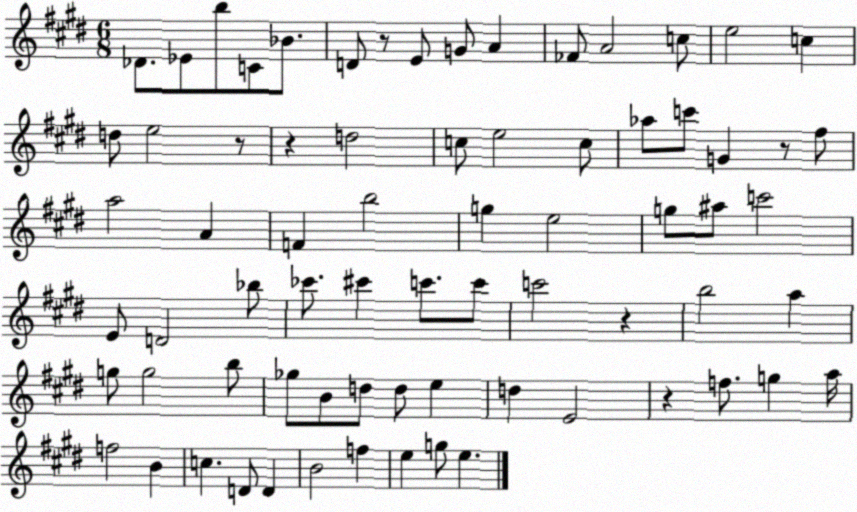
X:1
T:
M:6/8
L:1/8
K:E
_D3/2 _E b =C _B3/2 | =D z E =G A2 | _F A4 =c | e4 =c2 |
=d e4 z | z2 =d4 | =c e4 =c | _a =c' =G2 z f |
a4 A2 | =F2 b4 | =g2 e4 | =g ^a =c'4 |
E =D4 _b | _c'3/2 ^c'2 =c'3/2 =c' | =c'4 z2 | b4 a2 |
=g =g4 b | _g B =d =d e2 | =d2 E4 | z2 =f3/2 =g2 a/2 |
=f4 B2 | =c3 =D =D2 | B4 =f2 | e2 =g e3 |]